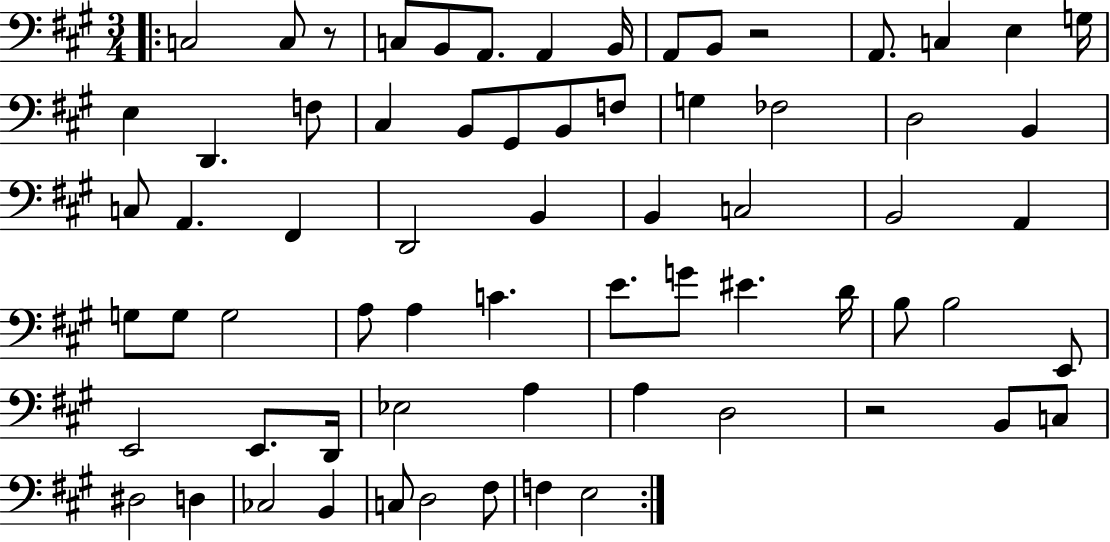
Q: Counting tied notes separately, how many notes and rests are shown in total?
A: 68